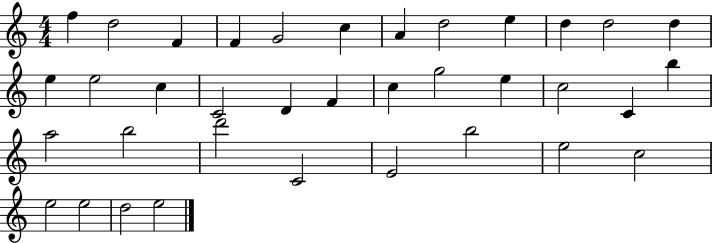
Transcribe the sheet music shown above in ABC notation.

X:1
T:
M:4/4
L:1/8
K:C
f2 d4 F2 | F2 G4 c2 | A2 d4 e2 | d2 d4 d2 |
e2 e4 c2 | C4 D2 F2 | c2 g4 e2 | c4 C2 b2 |
a4 b4 | d'4 C4 | E4 b4 | e4 c4 |
e4 e4 | d4 e4 |]